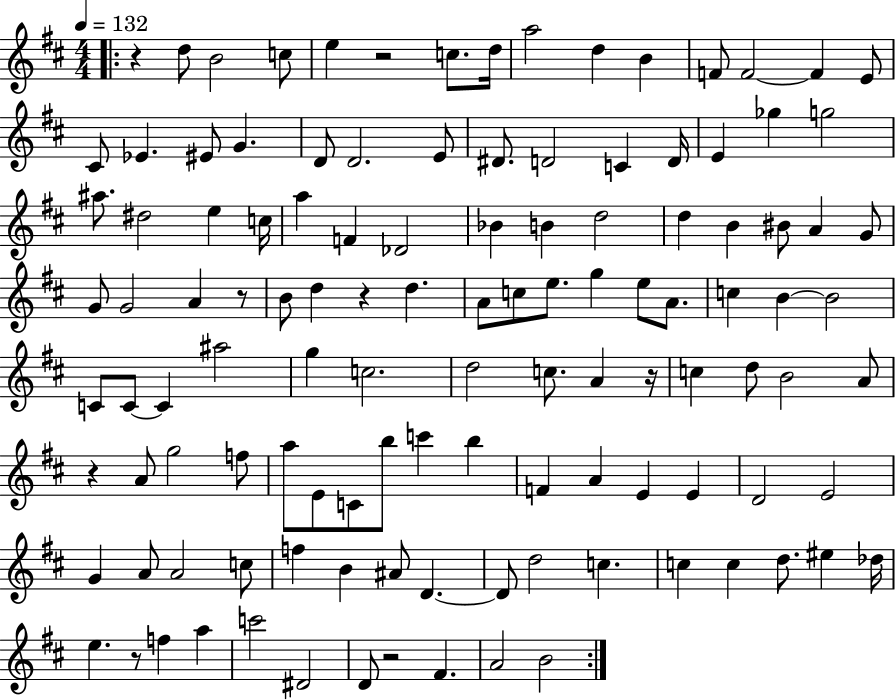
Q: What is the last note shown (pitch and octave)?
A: B4